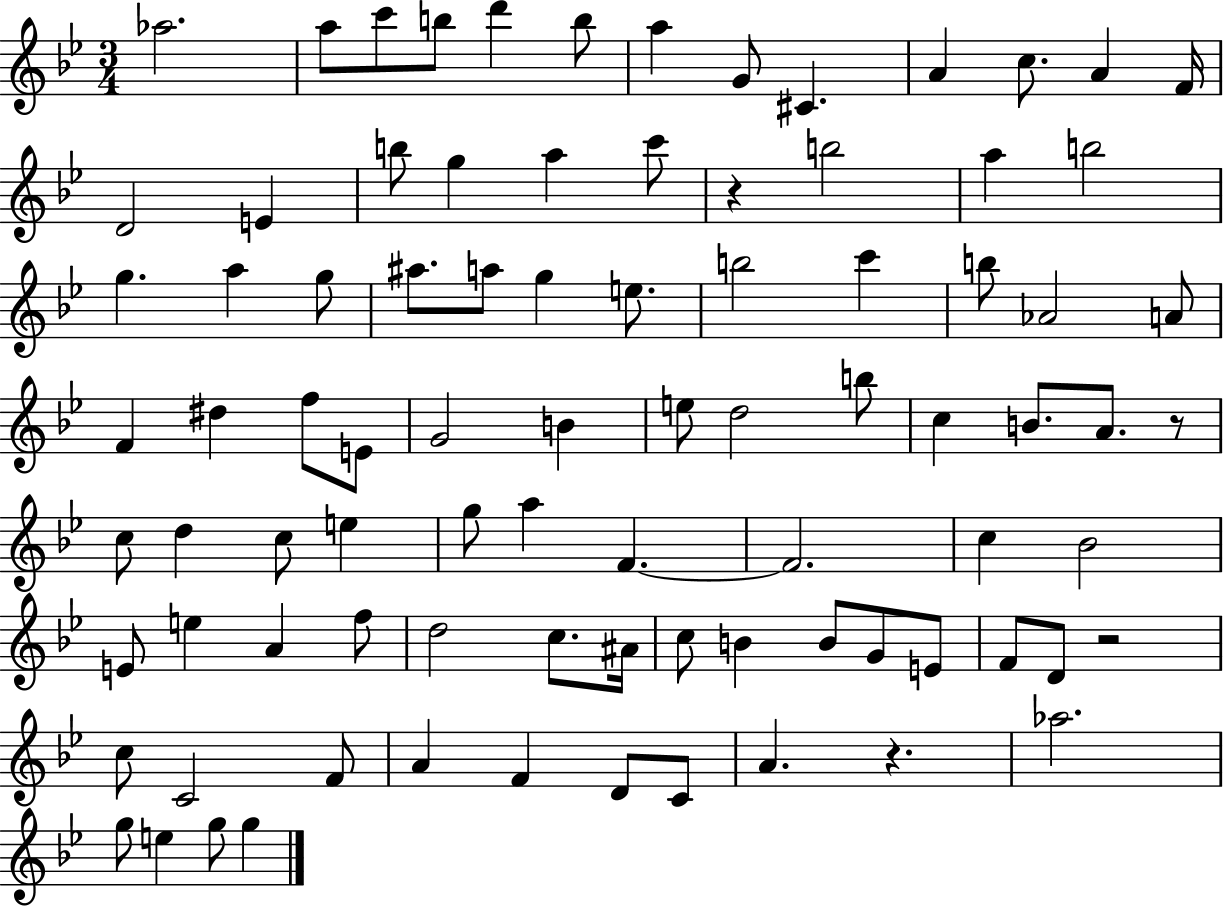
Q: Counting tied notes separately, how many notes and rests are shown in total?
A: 87